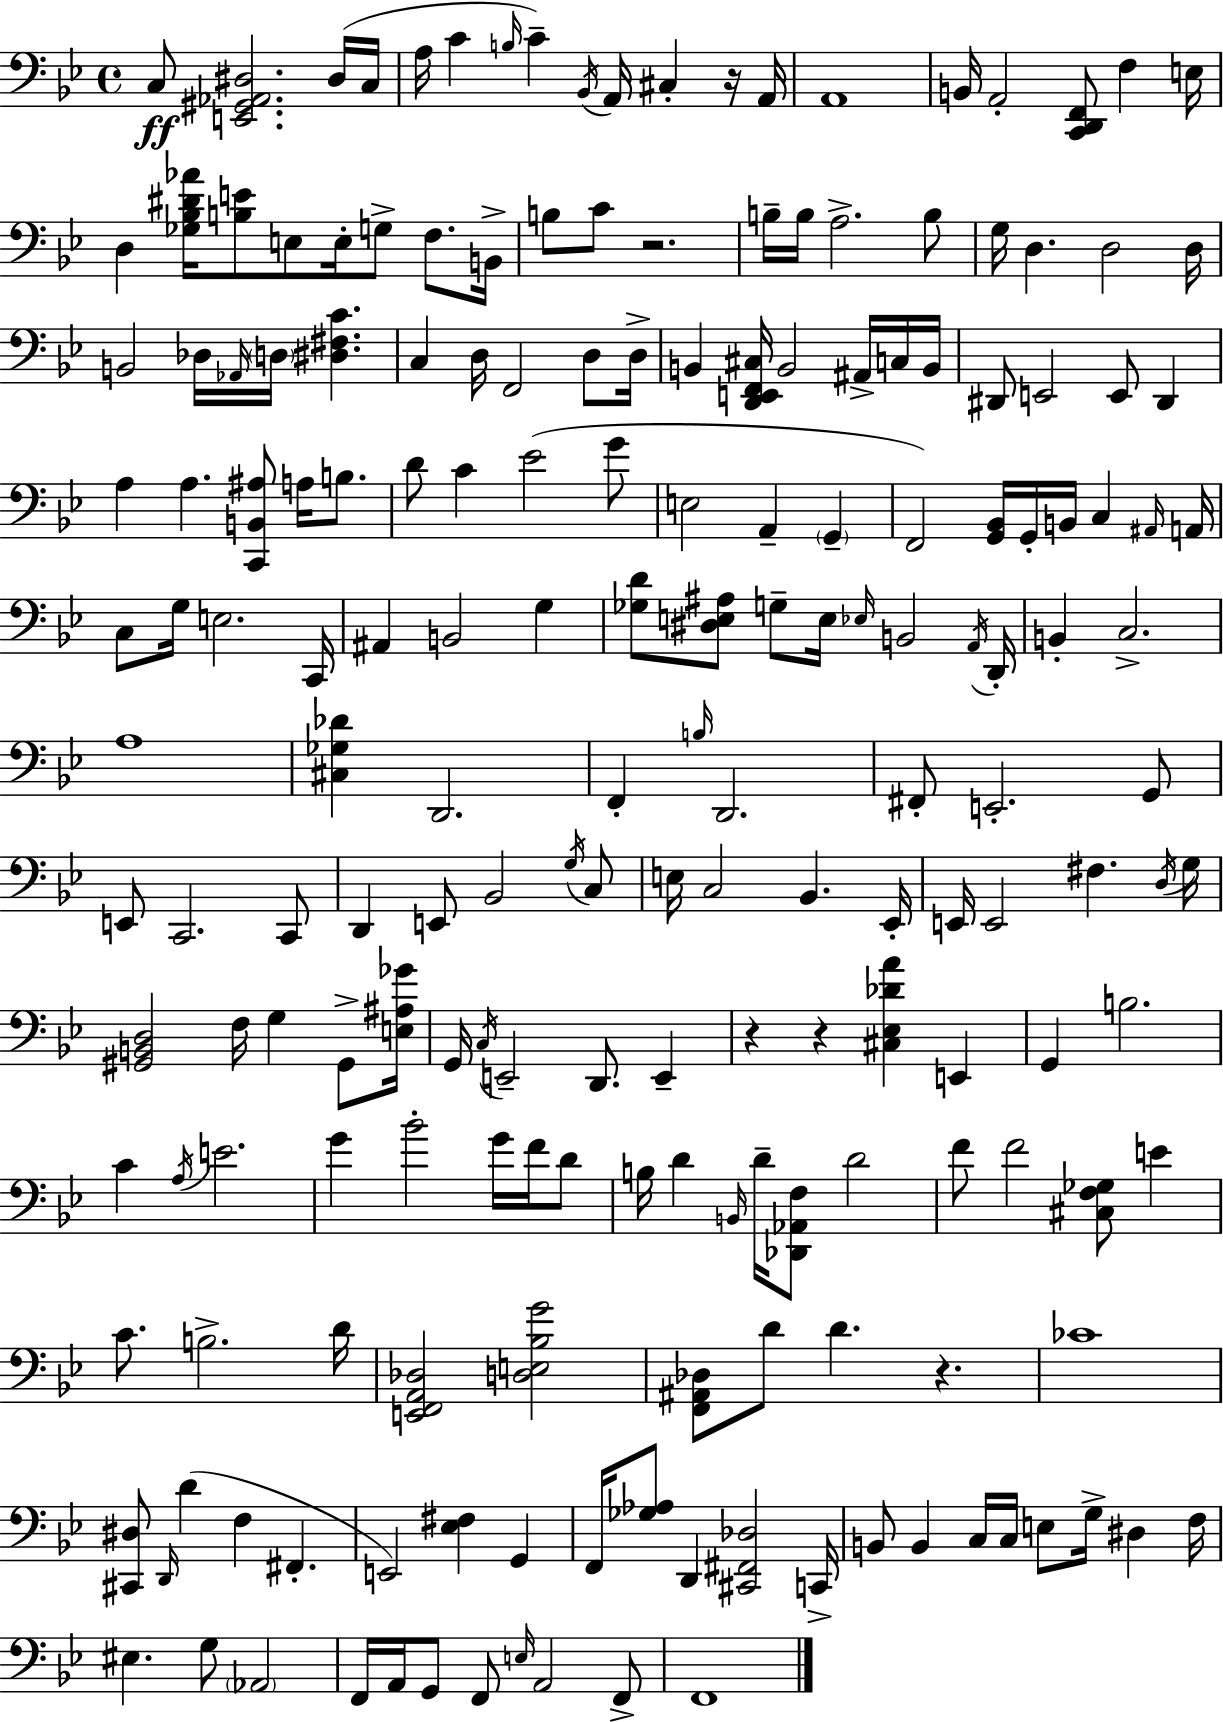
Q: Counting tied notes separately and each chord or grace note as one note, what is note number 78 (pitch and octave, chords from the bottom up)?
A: E3